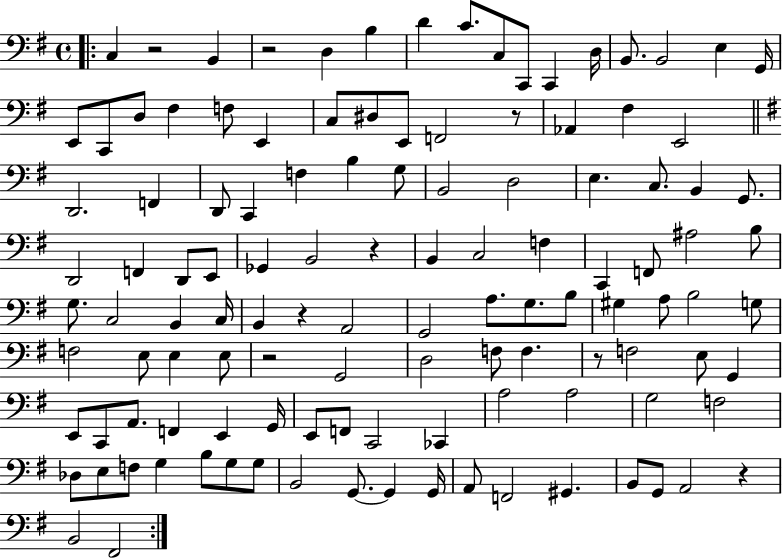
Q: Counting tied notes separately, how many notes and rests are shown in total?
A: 119